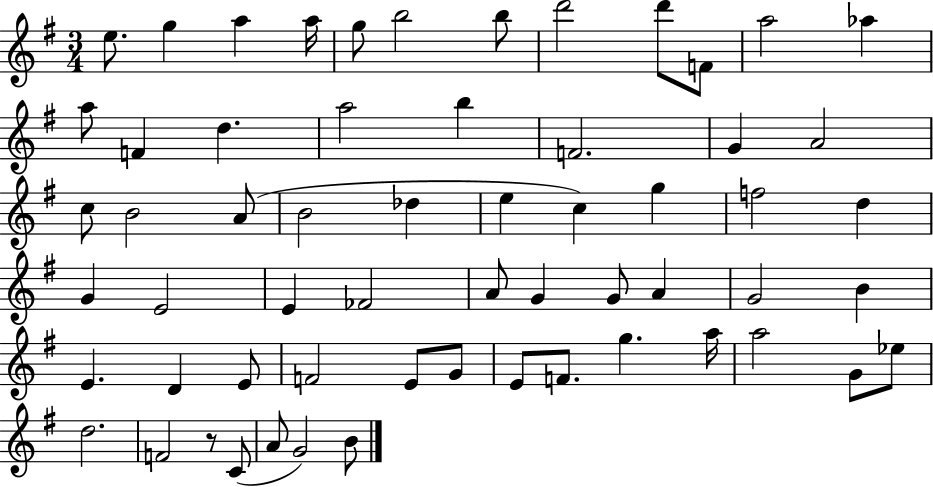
{
  \clef treble
  \numericTimeSignature
  \time 3/4
  \key g \major
  e''8. g''4 a''4 a''16 | g''8 b''2 b''8 | d'''2 d'''8 f'8 | a''2 aes''4 | \break a''8 f'4 d''4. | a''2 b''4 | f'2. | g'4 a'2 | \break c''8 b'2 a'8( | b'2 des''4 | e''4 c''4) g''4 | f''2 d''4 | \break g'4 e'2 | e'4 fes'2 | a'8 g'4 g'8 a'4 | g'2 b'4 | \break e'4. d'4 e'8 | f'2 e'8 g'8 | e'8 f'8. g''4. a''16 | a''2 g'8 ees''8 | \break d''2. | f'2 r8 c'8( | a'8 g'2) b'8 | \bar "|."
}